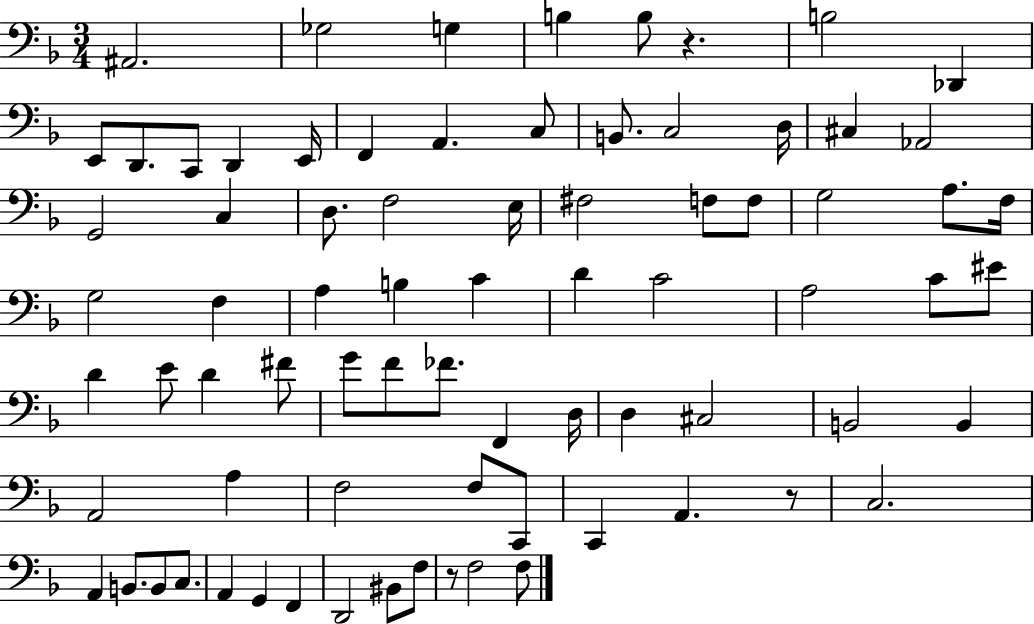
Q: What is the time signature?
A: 3/4